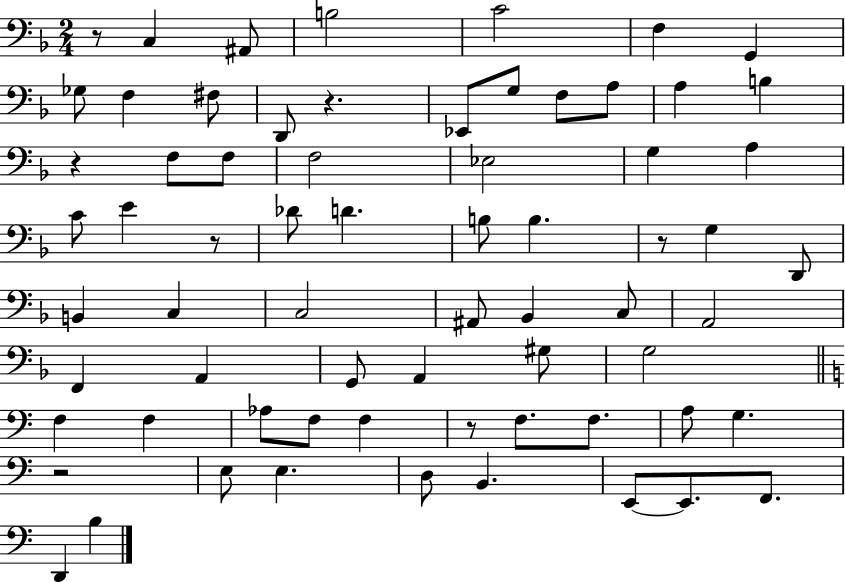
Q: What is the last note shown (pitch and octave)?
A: B3